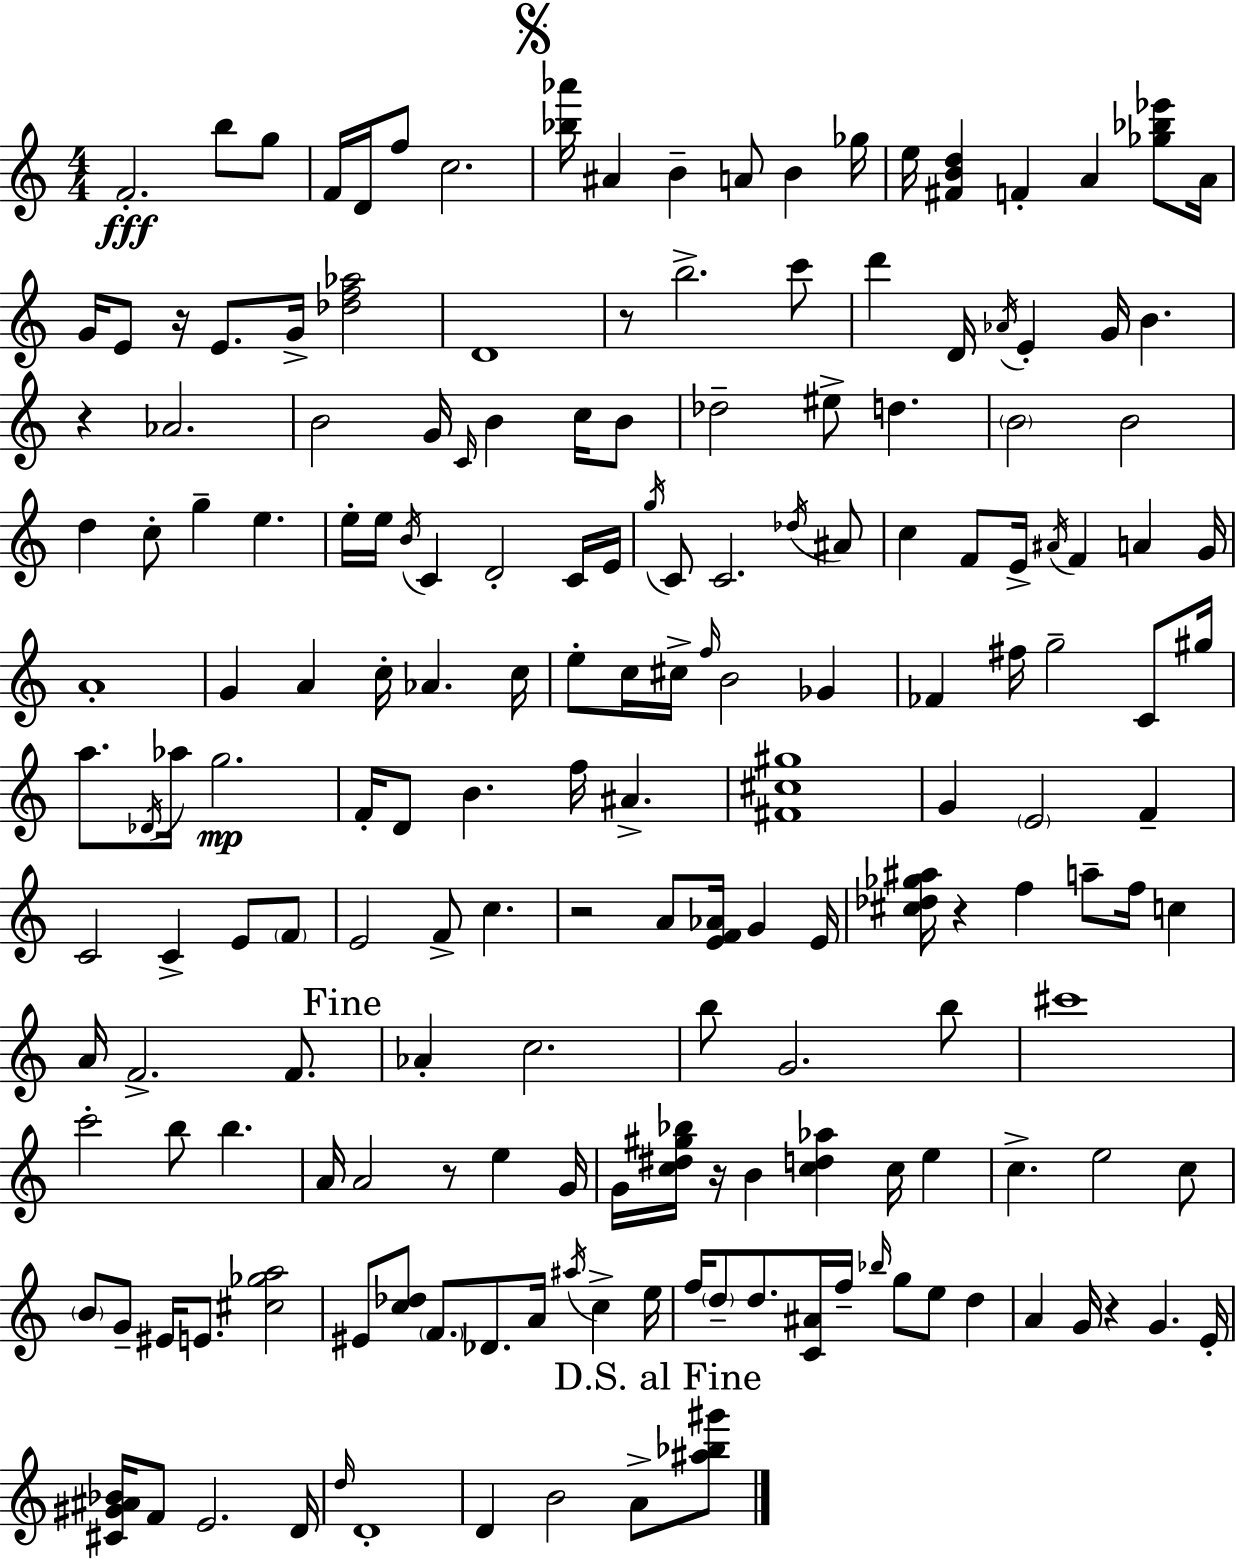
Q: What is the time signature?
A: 4/4